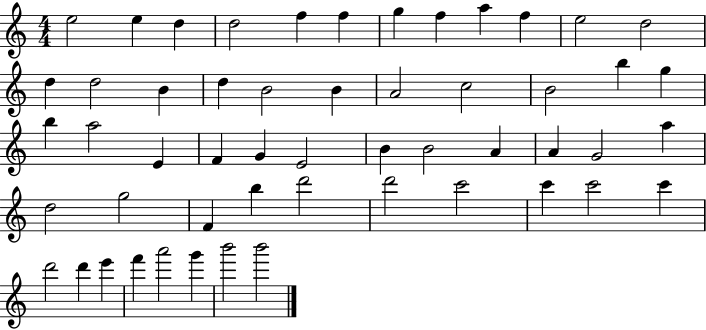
X:1
T:
M:4/4
L:1/8
K:C
e4 e2 d2 | d4 f2 f2 | g2 f2 a2 f2 | e4 d4 |
d2 d4 B2 | d2 B4 B2 | A4 c4 | B4 b2 g2 |
b2 a4 E2 | F2 G2 E4 | B2 B4 A2 | A2 G4 a2 |
d4 g4 | F2 b2 d'4 | d'4 c'4 | c'2 c'4 c'2 |
d'4 d'2 e'2 | f'2 a'4 g'2 | b'4 b'4 |]